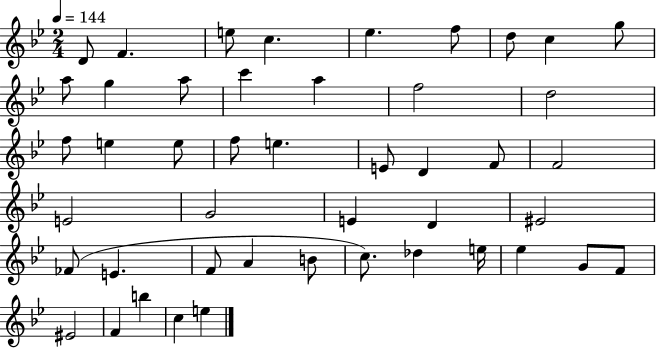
{
  \clef treble
  \numericTimeSignature
  \time 2/4
  \key bes \major
  \tempo 4 = 144
  d'8 f'4. | e''8 c''4. | ees''4. f''8 | d''8 c''4 g''8 | \break a''8 g''4 a''8 | c'''4 a''4 | f''2 | d''2 | \break f''8 e''4 e''8 | f''8 e''4. | e'8 d'4 f'8 | f'2 | \break e'2 | g'2 | e'4 d'4 | eis'2 | \break fes'8( e'4. | f'8 a'4 b'8 | c''8.) des''4 e''16 | ees''4 g'8 f'8 | \break eis'2 | f'4 b''4 | c''4 e''4 | \bar "|."
}